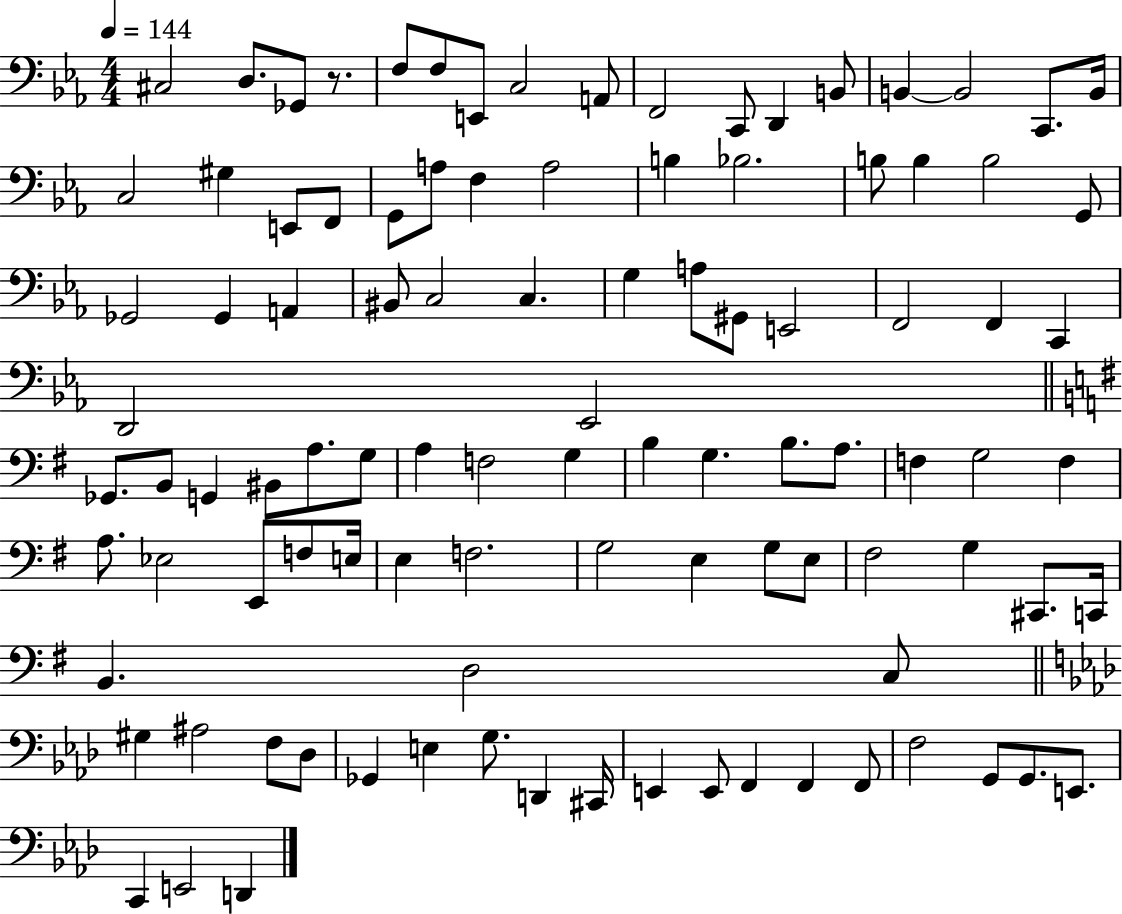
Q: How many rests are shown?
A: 1